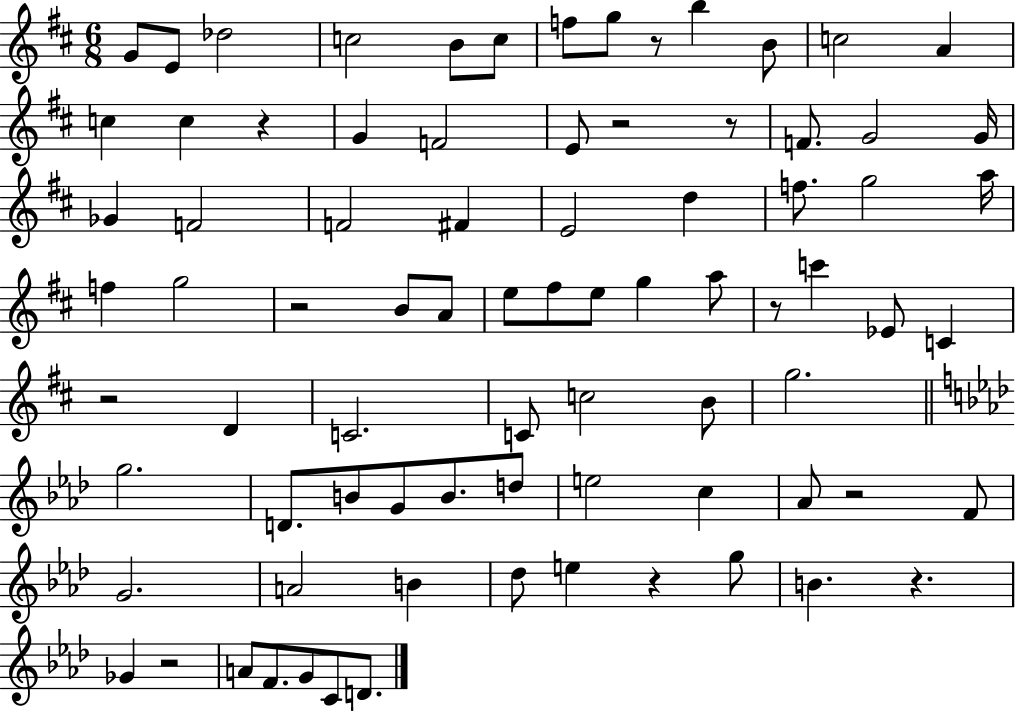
{
  \clef treble
  \numericTimeSignature
  \time 6/8
  \key d \major
  g'8 e'8 des''2 | c''2 b'8 c''8 | f''8 g''8 r8 b''4 b'8 | c''2 a'4 | \break c''4 c''4 r4 | g'4 f'2 | e'8 r2 r8 | f'8. g'2 g'16 | \break ges'4 f'2 | f'2 fis'4 | e'2 d''4 | f''8. g''2 a''16 | \break f''4 g''2 | r2 b'8 a'8 | e''8 fis''8 e''8 g''4 a''8 | r8 c'''4 ees'8 c'4 | \break r2 d'4 | c'2. | c'8 c''2 b'8 | g''2. | \break \bar "||" \break \key f \minor g''2. | d'8. b'8 g'8 b'8. d''8 | e''2 c''4 | aes'8 r2 f'8 | \break g'2. | a'2 b'4 | des''8 e''4 r4 g''8 | b'4. r4. | \break ges'4 r2 | a'8 f'8. g'8 c'8 d'8. | \bar "|."
}